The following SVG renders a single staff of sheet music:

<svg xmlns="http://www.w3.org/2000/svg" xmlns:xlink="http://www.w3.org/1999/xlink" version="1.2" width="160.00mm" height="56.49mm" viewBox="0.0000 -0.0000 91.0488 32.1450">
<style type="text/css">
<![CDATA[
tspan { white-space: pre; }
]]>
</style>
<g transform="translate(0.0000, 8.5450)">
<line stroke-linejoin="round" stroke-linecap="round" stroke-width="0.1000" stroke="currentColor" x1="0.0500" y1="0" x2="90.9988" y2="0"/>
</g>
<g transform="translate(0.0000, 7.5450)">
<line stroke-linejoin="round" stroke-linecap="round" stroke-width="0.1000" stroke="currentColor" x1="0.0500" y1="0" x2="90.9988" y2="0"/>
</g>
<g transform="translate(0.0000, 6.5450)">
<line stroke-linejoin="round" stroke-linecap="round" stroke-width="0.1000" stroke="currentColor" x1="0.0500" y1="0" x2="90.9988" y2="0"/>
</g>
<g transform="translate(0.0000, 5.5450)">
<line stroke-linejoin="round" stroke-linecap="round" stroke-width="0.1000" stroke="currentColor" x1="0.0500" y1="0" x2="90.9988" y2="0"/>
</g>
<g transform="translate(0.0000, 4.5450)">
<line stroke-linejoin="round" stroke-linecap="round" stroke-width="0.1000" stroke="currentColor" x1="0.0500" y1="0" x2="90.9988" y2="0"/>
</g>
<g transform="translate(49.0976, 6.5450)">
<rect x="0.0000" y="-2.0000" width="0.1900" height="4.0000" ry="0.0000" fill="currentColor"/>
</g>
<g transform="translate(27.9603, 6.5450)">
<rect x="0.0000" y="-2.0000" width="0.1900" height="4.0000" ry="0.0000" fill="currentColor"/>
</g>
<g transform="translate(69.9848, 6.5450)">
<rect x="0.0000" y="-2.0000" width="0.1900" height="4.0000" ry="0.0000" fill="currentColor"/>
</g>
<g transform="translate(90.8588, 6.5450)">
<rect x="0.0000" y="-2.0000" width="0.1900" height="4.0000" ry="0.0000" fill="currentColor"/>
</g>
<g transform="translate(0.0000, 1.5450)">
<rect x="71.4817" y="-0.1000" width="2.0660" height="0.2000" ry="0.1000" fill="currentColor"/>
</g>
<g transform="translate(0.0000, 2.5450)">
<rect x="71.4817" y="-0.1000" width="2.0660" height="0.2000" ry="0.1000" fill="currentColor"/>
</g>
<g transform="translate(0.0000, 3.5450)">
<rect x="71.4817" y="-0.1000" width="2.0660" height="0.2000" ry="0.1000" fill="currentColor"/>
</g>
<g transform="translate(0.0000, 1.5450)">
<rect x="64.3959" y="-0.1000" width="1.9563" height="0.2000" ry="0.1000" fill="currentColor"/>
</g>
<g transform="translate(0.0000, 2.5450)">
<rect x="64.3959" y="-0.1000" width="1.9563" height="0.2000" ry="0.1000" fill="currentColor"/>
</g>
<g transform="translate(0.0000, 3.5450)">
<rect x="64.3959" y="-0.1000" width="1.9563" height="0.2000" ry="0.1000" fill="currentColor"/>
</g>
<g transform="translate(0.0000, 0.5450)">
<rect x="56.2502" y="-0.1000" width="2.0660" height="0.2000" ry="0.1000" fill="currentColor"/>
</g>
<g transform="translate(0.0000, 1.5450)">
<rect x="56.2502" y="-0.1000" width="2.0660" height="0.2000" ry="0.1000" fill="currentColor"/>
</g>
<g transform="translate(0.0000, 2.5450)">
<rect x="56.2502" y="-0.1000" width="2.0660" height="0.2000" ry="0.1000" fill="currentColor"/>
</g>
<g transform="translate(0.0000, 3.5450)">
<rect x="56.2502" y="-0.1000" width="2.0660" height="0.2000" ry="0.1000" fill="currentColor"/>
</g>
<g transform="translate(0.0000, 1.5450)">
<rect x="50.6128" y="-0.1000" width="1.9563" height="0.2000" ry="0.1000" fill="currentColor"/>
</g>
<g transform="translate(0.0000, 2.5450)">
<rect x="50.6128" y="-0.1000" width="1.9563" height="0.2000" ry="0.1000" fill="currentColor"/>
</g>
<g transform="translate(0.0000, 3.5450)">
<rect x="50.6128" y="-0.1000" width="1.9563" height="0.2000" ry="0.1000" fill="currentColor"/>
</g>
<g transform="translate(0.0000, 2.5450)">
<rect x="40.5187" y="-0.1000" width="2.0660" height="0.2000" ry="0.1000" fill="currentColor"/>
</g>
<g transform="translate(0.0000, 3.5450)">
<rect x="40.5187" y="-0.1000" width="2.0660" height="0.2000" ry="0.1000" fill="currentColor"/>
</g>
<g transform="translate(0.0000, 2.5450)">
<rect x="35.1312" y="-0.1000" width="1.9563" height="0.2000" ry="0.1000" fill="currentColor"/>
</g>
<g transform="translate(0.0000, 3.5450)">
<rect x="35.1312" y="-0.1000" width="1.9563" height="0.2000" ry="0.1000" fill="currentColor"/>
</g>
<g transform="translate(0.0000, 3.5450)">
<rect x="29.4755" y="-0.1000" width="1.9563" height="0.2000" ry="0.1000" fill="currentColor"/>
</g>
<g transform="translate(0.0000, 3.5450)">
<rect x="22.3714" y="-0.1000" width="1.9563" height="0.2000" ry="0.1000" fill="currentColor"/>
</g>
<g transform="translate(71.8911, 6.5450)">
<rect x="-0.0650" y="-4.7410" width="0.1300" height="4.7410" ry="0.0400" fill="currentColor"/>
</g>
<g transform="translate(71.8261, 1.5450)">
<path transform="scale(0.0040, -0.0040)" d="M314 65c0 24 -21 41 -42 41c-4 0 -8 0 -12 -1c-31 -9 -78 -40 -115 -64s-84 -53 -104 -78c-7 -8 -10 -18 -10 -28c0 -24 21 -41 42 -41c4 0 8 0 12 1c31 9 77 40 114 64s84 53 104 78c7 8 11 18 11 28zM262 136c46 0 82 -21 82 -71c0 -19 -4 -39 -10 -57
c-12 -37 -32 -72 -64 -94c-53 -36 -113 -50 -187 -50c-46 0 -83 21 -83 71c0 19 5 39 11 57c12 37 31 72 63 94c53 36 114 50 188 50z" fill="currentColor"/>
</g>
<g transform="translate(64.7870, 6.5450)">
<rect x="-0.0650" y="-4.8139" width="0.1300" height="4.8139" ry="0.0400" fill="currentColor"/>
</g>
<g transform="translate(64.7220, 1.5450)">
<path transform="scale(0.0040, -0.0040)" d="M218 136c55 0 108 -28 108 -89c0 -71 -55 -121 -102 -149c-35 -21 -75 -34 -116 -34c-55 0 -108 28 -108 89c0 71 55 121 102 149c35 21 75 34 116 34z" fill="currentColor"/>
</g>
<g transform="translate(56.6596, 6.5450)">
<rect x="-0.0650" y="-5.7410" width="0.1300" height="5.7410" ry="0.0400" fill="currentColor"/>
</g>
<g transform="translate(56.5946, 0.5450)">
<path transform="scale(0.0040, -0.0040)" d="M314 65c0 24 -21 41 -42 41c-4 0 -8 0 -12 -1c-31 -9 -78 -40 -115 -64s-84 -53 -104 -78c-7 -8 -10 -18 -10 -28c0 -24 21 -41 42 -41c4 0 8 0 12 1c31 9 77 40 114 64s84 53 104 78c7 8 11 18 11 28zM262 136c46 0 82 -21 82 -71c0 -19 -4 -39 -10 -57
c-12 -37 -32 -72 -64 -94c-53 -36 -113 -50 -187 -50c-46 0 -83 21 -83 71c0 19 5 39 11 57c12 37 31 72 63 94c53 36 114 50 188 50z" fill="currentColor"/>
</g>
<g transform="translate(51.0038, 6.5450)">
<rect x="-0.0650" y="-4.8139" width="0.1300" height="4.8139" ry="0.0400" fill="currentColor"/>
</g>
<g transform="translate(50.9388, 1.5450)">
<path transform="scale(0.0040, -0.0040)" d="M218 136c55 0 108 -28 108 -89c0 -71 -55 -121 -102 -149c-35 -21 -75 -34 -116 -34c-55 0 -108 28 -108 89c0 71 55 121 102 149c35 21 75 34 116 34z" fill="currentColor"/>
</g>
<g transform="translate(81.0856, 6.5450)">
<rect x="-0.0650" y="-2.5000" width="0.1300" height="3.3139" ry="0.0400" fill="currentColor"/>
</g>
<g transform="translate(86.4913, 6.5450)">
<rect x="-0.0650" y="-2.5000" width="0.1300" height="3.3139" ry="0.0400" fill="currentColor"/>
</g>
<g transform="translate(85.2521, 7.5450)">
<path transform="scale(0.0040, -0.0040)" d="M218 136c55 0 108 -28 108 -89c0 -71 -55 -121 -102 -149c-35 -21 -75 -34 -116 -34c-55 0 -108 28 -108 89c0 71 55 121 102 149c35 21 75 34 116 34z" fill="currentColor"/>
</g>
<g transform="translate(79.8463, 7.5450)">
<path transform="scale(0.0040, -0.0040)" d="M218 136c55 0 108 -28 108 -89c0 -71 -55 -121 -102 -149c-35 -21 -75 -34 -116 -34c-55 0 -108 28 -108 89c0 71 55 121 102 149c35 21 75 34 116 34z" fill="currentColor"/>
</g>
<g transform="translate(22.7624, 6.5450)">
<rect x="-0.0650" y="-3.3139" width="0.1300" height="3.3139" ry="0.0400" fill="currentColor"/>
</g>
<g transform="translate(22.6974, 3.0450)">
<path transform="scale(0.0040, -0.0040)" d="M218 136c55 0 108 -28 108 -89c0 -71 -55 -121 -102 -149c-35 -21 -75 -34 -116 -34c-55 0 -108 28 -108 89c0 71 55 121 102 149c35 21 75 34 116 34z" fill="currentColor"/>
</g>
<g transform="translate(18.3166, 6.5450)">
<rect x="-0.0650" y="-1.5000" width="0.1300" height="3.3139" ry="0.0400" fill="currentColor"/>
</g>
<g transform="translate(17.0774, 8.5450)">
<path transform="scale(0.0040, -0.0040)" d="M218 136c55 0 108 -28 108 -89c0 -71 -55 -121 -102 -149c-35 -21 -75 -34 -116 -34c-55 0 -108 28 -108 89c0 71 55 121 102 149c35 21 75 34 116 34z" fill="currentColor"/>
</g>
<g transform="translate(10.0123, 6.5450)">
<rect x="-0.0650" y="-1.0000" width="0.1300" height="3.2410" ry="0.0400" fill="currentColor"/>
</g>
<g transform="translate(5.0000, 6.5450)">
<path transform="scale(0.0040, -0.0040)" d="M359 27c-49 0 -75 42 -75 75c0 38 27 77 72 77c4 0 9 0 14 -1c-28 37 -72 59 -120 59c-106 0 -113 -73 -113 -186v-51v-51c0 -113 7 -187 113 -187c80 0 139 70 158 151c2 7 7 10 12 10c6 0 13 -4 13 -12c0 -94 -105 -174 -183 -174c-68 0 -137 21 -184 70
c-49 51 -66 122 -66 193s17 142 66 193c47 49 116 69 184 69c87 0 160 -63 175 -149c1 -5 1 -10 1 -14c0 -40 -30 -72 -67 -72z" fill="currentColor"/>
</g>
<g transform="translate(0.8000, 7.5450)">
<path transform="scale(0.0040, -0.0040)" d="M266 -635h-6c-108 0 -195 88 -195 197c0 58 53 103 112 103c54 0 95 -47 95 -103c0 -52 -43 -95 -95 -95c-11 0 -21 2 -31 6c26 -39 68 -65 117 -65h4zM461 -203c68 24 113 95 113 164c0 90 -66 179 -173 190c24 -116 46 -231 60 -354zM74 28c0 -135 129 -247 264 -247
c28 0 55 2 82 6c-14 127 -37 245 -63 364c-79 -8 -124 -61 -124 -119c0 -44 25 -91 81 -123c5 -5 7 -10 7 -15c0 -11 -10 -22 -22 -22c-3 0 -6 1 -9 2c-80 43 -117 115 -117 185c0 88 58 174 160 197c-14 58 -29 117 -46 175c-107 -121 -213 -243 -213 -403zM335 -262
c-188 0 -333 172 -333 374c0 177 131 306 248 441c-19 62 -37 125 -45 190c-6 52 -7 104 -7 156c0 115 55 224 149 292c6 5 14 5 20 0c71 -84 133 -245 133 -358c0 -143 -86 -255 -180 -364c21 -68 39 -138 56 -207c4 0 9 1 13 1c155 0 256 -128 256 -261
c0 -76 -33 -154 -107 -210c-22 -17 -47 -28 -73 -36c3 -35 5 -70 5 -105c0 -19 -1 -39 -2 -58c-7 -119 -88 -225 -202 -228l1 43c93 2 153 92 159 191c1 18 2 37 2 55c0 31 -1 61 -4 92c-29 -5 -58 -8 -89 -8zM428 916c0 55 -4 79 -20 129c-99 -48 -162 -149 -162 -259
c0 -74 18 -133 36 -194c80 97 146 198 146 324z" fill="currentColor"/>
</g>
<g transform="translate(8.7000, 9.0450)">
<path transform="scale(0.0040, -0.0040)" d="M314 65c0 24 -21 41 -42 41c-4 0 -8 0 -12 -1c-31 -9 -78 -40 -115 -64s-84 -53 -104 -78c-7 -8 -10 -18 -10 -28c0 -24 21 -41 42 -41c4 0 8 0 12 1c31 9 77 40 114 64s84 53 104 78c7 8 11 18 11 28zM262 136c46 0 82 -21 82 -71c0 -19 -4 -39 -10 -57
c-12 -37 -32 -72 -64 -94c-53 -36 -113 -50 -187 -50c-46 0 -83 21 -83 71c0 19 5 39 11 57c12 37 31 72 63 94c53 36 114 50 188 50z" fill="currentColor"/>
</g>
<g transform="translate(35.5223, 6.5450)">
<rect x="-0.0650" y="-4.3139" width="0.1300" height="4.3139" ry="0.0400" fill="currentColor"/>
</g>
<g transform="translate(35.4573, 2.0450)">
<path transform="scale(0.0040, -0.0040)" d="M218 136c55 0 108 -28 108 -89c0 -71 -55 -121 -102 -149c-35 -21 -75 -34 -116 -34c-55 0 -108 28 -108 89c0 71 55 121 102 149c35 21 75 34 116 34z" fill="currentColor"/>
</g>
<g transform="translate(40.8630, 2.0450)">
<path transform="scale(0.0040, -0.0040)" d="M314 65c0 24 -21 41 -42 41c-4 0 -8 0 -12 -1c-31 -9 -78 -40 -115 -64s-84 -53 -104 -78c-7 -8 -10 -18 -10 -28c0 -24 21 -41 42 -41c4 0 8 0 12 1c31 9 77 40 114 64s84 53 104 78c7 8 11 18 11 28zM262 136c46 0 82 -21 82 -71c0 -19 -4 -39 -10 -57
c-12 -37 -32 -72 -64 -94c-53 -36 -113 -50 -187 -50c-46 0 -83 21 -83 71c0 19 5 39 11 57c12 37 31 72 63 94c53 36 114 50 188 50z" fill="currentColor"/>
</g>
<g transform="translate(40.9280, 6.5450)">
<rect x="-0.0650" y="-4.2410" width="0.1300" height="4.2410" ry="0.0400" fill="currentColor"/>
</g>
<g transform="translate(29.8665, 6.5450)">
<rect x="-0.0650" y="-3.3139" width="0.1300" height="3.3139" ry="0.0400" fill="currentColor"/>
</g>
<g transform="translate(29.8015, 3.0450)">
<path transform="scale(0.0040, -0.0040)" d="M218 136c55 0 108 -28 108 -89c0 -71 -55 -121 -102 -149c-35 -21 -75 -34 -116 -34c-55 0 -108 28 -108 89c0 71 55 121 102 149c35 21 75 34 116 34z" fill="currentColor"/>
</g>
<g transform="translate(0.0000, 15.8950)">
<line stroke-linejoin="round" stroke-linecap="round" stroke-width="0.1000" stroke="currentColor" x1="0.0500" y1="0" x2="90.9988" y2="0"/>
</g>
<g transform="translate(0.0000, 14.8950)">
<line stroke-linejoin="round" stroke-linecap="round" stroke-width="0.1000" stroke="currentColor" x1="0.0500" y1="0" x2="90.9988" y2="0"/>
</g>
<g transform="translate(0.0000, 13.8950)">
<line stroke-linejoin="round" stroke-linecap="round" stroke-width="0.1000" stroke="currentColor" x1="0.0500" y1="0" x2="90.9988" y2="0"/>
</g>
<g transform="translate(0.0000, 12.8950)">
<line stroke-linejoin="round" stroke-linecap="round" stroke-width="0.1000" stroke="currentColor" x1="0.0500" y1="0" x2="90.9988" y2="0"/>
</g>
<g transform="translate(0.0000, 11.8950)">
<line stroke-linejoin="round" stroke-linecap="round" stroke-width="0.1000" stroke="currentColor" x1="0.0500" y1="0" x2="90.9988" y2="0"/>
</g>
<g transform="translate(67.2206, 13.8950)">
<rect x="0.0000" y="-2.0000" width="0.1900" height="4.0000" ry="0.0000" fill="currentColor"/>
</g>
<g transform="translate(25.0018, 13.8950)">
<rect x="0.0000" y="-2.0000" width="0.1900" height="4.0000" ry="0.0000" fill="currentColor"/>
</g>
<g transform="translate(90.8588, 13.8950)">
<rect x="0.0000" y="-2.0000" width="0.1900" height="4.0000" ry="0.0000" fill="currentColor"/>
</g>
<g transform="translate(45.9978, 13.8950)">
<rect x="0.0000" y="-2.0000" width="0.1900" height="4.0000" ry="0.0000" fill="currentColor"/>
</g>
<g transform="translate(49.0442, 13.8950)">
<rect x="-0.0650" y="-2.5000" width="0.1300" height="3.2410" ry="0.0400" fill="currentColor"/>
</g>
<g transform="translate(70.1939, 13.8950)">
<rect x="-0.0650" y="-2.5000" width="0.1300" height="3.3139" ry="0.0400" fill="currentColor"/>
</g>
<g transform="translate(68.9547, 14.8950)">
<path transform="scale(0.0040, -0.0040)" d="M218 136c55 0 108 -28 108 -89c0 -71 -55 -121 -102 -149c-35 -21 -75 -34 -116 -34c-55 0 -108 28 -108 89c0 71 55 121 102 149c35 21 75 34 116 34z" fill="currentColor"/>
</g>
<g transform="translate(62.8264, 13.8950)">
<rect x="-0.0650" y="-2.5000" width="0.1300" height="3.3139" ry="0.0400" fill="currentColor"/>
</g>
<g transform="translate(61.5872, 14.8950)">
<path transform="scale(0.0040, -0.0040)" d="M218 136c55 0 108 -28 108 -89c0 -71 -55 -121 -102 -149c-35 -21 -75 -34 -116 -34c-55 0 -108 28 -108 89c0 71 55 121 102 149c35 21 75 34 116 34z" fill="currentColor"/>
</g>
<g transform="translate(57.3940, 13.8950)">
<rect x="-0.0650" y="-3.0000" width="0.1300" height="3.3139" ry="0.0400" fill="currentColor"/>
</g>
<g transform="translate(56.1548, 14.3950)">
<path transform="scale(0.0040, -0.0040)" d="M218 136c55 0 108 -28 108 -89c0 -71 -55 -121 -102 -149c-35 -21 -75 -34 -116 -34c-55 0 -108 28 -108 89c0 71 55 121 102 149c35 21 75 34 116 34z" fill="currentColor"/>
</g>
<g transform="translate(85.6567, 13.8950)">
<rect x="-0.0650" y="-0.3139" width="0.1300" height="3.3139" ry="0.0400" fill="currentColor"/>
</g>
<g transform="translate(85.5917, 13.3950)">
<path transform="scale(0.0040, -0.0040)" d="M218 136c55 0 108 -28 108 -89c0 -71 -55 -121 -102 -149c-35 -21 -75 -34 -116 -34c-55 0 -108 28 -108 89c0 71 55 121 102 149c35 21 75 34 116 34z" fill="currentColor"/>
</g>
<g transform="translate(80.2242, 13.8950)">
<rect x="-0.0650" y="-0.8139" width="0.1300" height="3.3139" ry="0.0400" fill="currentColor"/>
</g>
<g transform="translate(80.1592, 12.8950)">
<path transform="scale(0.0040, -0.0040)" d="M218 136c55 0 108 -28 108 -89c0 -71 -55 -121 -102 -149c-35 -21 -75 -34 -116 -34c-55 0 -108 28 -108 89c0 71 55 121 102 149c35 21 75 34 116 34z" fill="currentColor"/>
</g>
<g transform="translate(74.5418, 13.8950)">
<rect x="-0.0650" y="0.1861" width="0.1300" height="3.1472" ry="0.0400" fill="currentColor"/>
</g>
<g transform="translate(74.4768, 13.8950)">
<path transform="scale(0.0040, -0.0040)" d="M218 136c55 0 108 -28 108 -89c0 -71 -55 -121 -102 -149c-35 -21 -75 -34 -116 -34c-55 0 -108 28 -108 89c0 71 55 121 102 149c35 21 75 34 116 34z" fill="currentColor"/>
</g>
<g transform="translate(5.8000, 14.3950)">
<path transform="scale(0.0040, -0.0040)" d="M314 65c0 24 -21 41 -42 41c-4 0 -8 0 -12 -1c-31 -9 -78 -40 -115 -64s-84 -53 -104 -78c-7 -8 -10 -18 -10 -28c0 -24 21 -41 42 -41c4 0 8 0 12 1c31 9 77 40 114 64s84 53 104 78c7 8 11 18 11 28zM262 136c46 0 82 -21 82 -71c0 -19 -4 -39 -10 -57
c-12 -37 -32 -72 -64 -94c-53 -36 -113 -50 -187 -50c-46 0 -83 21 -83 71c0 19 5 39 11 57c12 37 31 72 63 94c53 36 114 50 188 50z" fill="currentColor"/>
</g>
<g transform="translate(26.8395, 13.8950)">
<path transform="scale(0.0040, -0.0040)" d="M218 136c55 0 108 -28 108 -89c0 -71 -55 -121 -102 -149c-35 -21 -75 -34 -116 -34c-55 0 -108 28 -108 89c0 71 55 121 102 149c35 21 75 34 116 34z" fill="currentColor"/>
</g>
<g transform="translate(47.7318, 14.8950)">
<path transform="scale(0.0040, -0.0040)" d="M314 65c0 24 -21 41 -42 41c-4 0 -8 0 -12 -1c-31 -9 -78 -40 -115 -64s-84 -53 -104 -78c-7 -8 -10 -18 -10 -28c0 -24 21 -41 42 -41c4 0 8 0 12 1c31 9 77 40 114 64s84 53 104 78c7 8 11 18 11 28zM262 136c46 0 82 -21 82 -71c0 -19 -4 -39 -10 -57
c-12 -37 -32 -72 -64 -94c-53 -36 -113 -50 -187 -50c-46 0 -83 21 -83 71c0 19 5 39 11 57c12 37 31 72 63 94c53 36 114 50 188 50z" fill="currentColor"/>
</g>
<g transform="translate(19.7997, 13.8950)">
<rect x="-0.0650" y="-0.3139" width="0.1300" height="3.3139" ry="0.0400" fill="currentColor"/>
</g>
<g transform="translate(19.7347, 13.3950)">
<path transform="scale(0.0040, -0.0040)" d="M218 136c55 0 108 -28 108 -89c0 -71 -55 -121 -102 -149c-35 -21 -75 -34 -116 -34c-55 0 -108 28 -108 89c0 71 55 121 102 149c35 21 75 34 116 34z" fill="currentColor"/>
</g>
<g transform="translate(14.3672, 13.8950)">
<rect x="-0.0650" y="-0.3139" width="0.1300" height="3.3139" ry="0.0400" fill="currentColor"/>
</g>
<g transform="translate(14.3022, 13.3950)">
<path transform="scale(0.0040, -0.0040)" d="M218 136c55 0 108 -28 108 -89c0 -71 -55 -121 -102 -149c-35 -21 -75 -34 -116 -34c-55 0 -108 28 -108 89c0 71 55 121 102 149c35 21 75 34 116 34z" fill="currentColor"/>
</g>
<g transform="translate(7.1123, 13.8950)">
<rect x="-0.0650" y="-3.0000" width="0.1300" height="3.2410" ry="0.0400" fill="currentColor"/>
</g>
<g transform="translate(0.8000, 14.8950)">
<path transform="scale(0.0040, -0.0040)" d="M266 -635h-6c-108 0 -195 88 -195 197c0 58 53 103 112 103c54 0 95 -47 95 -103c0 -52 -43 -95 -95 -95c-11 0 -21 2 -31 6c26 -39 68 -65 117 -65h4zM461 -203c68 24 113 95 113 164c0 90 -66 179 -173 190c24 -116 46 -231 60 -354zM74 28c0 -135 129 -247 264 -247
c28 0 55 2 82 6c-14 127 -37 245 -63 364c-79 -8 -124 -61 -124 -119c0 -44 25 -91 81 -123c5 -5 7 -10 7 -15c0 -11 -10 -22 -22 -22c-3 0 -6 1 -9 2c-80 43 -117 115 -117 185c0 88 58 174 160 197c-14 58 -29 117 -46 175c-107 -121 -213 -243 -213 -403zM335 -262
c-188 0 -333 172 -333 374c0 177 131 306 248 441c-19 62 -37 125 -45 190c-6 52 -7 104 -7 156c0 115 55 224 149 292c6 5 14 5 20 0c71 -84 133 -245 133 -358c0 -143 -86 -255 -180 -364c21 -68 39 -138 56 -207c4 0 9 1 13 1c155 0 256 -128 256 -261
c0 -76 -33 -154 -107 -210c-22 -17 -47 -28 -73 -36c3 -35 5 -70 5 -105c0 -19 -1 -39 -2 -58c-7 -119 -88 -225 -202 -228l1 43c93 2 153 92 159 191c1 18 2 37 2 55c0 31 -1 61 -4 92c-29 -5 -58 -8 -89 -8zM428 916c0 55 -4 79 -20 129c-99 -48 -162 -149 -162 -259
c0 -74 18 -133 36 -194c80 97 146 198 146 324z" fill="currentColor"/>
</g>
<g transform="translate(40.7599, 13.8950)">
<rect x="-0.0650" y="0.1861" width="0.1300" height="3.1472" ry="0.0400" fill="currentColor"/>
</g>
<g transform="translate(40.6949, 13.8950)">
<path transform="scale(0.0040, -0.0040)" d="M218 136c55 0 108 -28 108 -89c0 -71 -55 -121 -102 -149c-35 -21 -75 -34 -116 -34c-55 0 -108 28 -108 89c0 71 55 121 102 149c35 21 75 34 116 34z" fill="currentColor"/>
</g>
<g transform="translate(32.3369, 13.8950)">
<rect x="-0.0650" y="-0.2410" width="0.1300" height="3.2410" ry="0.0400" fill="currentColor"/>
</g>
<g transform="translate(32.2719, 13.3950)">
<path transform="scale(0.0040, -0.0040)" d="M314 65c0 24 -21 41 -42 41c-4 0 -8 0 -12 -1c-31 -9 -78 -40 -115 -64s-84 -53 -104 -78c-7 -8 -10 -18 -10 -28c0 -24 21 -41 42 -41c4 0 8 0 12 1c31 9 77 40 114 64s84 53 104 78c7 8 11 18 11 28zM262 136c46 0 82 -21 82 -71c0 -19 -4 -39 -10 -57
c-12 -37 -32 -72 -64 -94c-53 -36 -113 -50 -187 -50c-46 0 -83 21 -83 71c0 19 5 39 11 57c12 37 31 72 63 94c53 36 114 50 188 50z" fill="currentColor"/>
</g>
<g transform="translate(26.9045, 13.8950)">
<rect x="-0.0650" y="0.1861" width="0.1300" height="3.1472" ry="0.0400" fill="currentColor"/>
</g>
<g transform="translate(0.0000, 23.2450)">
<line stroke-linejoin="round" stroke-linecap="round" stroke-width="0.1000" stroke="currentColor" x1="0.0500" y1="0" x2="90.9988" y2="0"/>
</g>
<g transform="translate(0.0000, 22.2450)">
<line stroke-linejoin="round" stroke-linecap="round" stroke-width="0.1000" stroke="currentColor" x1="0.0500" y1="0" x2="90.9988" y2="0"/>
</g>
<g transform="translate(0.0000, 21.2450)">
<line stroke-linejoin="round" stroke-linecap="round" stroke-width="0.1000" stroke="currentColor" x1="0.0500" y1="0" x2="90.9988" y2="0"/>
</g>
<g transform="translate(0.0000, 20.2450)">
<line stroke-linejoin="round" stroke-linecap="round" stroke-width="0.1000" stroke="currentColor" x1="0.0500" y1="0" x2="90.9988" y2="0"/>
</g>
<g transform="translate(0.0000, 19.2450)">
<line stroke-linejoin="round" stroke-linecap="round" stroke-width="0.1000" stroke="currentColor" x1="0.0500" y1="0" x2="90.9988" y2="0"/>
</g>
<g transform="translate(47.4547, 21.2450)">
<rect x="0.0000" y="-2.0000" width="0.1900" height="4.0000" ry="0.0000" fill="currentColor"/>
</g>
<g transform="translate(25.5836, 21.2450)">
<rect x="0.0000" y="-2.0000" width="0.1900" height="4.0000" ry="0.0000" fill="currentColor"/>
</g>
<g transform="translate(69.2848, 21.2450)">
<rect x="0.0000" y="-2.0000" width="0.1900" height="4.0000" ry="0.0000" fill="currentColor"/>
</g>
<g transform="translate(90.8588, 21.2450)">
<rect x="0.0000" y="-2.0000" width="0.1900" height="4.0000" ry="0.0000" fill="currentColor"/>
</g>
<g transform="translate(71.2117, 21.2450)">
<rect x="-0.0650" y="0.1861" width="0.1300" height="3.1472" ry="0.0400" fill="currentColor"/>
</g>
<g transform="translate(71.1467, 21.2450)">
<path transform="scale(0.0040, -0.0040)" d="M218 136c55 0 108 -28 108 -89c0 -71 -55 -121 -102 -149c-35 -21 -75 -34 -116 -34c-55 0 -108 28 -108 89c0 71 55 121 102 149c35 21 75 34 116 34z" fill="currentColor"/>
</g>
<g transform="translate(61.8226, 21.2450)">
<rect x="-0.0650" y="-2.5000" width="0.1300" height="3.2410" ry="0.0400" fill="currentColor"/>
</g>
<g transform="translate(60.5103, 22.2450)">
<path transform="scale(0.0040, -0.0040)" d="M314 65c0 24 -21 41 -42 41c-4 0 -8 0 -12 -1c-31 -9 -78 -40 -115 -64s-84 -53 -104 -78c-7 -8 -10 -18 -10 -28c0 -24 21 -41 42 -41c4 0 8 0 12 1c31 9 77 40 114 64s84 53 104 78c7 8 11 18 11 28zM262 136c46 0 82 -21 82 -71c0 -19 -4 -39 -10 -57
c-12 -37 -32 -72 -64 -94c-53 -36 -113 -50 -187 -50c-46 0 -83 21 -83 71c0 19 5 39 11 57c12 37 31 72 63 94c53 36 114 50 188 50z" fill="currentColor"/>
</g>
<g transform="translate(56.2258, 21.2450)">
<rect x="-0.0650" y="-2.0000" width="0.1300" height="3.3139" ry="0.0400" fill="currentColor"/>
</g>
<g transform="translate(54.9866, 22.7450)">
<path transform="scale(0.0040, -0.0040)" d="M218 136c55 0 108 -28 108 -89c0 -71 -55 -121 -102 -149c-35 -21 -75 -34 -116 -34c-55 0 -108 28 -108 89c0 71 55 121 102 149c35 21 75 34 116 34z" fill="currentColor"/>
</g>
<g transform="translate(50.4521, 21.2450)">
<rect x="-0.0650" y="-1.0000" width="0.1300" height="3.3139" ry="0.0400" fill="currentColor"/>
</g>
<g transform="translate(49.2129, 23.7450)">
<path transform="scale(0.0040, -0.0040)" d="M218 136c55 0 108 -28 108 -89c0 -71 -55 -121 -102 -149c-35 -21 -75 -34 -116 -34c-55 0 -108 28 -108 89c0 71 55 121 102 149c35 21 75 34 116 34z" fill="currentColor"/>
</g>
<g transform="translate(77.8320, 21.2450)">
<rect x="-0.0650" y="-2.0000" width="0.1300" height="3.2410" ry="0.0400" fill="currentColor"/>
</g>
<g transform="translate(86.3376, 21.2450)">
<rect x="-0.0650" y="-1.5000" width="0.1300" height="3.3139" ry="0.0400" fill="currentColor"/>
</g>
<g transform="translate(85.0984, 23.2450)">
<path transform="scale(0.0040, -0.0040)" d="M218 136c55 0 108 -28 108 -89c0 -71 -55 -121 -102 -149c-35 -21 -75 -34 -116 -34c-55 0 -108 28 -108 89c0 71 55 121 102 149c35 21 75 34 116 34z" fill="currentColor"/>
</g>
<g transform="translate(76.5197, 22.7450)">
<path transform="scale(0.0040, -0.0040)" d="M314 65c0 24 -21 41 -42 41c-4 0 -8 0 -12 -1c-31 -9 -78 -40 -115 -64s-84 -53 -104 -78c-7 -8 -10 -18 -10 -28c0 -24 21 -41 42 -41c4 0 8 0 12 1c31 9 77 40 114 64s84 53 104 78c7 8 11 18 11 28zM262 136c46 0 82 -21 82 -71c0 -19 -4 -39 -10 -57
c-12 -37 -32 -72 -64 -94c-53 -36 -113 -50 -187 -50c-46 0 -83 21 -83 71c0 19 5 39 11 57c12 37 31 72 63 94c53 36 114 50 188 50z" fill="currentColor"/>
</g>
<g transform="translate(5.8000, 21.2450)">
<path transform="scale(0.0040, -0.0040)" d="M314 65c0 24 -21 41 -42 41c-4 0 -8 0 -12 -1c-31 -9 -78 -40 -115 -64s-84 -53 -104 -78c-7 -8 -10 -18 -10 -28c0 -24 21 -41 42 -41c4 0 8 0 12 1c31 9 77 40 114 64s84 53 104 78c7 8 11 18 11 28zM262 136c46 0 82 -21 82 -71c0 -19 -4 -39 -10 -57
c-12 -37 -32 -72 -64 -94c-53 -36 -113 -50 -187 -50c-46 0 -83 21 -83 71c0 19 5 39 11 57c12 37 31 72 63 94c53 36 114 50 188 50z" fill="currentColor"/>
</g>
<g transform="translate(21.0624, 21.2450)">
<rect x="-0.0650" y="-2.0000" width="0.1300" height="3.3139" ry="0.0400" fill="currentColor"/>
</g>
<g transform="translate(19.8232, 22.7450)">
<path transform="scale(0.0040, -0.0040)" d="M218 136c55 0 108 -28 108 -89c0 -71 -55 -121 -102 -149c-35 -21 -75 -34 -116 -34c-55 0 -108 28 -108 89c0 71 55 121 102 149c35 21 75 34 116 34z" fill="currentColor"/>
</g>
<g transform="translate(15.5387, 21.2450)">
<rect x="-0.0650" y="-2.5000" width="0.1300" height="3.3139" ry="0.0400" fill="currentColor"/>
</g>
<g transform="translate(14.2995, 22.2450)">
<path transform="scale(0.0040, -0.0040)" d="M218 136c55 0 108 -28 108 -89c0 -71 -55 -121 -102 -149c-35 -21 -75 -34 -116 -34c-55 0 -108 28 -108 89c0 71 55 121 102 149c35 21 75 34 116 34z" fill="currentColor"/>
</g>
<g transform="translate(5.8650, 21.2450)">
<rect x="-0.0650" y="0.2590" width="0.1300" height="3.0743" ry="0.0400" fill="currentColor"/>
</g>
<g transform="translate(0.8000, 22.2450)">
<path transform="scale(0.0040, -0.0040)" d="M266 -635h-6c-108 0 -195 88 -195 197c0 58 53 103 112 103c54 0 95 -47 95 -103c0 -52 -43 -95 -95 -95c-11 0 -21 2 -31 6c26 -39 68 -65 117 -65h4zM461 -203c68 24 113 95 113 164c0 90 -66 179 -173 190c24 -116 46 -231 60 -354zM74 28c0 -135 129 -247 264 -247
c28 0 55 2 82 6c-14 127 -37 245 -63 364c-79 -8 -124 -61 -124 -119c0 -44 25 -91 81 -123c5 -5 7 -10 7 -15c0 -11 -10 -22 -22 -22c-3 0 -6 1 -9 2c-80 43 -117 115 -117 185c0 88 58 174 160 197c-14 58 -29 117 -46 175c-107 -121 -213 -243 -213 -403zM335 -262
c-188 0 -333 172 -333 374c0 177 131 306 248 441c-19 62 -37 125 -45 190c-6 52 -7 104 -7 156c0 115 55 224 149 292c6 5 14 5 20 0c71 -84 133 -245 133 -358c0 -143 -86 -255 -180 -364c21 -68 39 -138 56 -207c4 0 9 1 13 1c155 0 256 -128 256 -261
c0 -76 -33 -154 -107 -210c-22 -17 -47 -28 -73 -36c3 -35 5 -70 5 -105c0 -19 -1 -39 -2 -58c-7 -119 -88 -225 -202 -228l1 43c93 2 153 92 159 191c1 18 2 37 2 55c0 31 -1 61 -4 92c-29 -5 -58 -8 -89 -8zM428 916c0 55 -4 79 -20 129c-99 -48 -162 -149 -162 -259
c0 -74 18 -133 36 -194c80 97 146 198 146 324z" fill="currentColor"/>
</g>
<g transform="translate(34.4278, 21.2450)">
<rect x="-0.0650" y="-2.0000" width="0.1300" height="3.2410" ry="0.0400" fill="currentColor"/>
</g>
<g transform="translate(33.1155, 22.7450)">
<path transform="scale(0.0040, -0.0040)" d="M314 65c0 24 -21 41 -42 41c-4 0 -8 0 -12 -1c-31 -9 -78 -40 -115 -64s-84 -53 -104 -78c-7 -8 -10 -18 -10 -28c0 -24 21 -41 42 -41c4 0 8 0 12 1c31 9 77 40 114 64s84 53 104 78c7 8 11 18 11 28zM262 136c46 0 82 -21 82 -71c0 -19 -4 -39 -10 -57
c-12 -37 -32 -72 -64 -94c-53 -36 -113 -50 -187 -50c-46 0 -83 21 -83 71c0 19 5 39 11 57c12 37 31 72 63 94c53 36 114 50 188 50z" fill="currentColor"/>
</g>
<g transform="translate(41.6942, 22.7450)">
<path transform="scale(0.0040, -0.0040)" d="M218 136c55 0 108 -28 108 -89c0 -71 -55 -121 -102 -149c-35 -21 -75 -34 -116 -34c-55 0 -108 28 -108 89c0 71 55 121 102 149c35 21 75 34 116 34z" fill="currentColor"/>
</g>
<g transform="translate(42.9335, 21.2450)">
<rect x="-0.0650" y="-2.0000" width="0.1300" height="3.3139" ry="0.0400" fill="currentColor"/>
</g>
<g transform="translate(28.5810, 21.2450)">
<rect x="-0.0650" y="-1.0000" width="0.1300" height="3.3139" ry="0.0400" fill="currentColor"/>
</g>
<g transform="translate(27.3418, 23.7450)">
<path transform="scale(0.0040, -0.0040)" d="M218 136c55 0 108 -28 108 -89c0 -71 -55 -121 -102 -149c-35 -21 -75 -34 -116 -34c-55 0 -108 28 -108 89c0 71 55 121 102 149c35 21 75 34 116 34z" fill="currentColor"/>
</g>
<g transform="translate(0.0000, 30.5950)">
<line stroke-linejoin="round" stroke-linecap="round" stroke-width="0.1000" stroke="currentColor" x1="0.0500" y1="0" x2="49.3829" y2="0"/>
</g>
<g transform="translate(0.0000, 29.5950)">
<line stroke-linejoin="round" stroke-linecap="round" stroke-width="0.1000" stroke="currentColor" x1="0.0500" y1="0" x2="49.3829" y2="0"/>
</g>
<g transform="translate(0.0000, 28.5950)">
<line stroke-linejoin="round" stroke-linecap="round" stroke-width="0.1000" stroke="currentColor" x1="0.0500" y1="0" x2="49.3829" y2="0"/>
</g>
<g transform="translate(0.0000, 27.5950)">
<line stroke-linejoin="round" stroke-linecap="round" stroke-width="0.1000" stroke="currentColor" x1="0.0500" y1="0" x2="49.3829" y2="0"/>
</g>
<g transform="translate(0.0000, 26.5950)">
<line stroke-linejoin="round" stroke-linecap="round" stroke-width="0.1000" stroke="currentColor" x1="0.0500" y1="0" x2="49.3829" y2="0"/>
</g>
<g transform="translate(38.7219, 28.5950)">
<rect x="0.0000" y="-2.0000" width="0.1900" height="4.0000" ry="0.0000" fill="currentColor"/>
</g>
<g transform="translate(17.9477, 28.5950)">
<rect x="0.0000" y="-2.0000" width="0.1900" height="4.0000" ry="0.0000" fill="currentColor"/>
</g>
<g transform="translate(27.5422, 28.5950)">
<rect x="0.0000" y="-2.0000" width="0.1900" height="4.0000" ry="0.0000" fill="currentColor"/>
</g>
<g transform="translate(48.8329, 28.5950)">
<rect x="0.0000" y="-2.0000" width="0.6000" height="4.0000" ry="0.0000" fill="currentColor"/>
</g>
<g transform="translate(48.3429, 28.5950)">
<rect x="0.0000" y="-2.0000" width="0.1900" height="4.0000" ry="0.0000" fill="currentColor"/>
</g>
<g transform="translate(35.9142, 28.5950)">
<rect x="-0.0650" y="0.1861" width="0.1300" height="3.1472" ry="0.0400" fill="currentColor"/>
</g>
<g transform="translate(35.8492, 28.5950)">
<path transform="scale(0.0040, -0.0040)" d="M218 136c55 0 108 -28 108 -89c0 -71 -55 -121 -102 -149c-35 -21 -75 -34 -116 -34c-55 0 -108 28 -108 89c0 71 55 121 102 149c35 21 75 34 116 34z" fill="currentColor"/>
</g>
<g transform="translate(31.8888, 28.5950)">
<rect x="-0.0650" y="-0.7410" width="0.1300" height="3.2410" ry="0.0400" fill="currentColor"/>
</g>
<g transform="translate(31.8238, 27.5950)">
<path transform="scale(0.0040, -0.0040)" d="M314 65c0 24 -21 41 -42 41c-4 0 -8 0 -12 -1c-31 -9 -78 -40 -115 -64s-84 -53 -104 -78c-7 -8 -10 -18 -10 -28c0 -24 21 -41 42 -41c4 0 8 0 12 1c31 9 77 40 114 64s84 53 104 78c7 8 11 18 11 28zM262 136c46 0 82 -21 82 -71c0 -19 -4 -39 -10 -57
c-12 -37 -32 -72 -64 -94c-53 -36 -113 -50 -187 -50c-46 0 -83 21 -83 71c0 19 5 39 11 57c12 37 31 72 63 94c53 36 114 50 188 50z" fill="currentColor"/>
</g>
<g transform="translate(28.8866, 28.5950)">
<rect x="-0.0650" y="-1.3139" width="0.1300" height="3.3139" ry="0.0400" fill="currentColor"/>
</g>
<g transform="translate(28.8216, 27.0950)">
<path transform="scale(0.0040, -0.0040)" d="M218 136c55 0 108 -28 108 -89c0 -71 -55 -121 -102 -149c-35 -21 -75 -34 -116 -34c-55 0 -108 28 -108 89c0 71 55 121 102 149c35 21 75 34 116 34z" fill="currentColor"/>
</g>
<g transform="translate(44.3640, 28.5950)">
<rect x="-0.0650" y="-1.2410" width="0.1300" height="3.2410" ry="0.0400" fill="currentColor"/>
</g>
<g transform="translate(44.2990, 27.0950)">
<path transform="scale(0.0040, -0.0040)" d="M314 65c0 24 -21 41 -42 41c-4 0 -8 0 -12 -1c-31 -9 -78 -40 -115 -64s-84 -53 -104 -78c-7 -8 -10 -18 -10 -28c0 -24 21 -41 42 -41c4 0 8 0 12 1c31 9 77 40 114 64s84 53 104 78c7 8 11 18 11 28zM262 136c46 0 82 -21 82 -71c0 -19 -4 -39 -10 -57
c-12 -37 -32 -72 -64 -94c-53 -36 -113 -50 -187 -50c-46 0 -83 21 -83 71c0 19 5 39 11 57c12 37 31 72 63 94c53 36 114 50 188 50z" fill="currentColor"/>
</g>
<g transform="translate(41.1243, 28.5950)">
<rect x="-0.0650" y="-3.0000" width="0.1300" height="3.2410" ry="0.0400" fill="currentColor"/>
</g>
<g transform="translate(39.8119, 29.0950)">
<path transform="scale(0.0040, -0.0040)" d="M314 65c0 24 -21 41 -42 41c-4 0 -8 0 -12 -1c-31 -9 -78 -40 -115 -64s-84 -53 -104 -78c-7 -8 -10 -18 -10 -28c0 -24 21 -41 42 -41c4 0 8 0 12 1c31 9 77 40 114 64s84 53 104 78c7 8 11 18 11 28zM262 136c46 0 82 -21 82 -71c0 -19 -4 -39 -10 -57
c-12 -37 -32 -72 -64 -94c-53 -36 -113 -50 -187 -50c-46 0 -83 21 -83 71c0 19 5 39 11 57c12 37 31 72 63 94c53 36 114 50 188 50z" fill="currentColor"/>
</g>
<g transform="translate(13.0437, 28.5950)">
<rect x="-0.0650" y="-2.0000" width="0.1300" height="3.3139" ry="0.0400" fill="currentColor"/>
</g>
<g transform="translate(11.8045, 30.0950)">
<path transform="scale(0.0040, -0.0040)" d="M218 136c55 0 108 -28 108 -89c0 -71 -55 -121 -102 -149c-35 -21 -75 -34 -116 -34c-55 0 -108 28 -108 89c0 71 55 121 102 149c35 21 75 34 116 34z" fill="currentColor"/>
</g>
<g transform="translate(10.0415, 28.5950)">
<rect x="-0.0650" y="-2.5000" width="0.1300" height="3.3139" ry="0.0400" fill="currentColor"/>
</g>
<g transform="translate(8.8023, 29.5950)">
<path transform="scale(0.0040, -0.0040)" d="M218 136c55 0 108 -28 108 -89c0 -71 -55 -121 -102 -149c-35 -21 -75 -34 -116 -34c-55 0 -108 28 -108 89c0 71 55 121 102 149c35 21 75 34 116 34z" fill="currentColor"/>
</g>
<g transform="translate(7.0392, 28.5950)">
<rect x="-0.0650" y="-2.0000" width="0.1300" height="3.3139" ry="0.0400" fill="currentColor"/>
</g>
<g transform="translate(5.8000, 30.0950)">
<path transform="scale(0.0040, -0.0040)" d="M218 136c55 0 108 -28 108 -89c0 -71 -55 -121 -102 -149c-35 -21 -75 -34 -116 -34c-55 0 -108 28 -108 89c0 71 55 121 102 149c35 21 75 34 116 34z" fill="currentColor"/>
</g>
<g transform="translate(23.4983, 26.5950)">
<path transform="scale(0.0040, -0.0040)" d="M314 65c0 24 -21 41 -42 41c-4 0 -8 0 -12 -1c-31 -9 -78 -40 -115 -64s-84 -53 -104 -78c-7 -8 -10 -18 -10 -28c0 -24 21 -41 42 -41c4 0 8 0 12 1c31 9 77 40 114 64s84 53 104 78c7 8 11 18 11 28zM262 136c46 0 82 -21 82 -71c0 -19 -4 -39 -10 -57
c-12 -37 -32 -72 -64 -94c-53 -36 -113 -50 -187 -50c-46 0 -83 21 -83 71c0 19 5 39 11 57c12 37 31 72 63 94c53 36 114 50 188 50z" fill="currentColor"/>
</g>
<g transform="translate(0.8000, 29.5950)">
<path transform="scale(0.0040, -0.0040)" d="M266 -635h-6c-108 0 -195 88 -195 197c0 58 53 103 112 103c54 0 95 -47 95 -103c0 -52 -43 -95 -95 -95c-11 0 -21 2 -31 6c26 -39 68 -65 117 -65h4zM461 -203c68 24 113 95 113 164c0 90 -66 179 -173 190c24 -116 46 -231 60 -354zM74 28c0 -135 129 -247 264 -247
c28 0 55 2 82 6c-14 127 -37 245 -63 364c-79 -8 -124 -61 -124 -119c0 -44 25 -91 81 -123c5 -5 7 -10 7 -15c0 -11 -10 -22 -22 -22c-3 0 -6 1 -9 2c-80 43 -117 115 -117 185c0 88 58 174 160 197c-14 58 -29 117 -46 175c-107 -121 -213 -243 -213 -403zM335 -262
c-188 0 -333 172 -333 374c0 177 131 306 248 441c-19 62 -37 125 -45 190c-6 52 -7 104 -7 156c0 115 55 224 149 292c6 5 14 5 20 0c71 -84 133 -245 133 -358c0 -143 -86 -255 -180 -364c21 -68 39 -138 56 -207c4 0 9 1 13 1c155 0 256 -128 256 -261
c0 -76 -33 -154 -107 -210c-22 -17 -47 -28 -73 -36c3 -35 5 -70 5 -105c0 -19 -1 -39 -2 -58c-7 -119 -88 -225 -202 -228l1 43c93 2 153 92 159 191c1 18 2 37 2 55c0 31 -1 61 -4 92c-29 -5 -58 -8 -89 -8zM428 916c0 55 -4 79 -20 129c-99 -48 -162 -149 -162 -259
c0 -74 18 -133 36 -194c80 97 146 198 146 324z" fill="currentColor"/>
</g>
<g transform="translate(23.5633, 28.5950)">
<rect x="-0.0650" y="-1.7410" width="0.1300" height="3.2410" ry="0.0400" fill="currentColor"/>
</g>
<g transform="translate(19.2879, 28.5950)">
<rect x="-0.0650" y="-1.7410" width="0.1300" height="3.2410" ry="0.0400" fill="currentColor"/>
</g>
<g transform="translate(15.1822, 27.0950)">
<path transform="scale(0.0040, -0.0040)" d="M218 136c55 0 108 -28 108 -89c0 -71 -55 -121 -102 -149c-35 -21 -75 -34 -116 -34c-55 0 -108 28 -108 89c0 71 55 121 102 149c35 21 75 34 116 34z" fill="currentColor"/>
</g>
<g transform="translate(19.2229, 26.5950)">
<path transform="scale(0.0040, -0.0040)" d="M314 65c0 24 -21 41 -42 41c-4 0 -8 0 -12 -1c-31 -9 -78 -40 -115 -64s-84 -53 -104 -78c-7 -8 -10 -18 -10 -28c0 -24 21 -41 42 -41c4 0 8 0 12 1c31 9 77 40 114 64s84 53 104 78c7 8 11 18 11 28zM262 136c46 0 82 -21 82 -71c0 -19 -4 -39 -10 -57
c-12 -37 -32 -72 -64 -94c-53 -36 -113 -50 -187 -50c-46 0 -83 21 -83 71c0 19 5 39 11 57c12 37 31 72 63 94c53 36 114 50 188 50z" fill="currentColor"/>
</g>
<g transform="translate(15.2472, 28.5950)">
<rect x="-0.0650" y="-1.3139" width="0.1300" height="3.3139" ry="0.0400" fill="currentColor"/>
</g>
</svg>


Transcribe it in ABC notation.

X:1
T:
M:C
L:1/8
K:C
D4 E2 b2 | b2 d'2 d'4 | e'2 g'4 e'2 | e'4 G2 G2 |
A4 c2 c2 | B2 c4 B2 | G4 A2 G2 | G2 B2 d2 c2 |
B4 G2 F2 | D2 F4 F2 | D2 F2 G4 | B2 F4 E2 |
F2 G2 F2 e2 | f4 f4 | e2 d4 B2 | A4 e4 |]